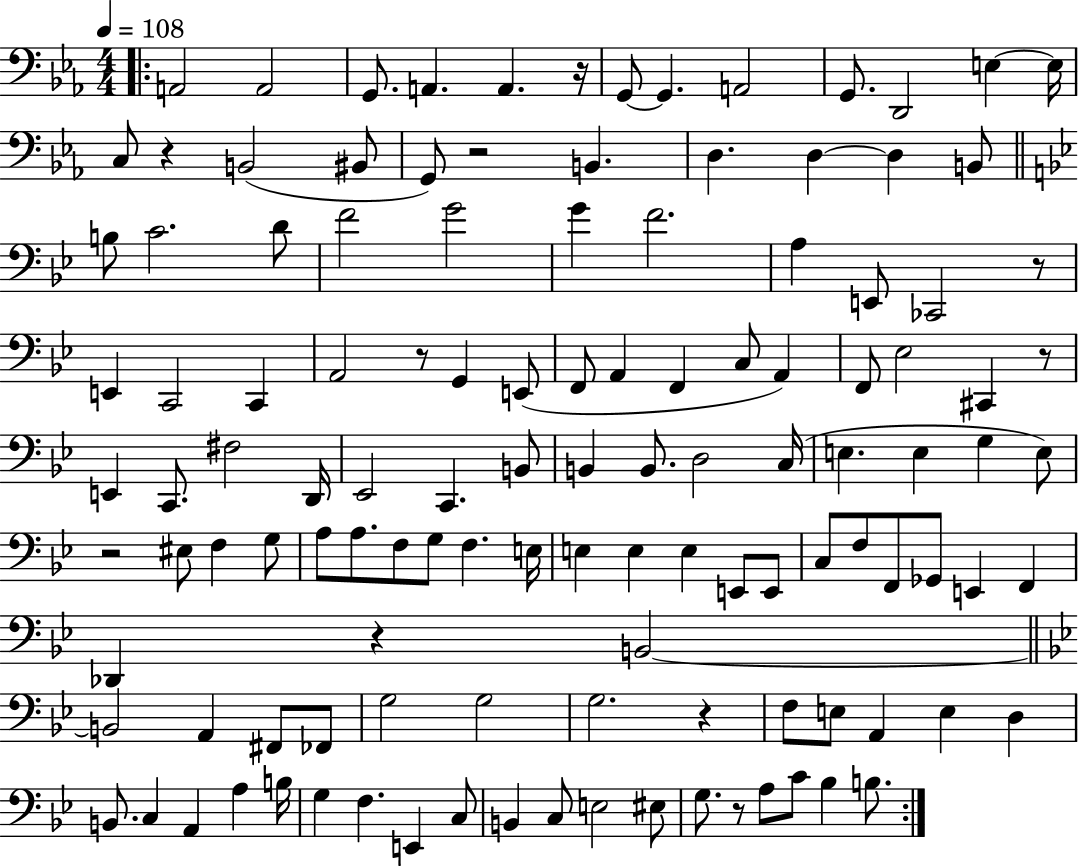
{
  \clef bass
  \numericTimeSignature
  \time 4/4
  \key ees \major
  \tempo 4 = 108
  \repeat volta 2 { \bar ".|:" a,2 a,2 | g,8. a,4. a,4. r16 | g,8~ g,4. a,2 | g,8. d,2 e4~ e16 | \break c8 r4 b,2( bis,8 | g,8) r2 b,4. | d4. d4~ d4 b,8 | \bar "||" \break \key g \minor b8 c'2. d'8 | f'2 g'2 | g'4 f'2. | a4 e,8 ces,2 r8 | \break e,4 c,2 c,4 | a,2 r8 g,4 e,8( | f,8 a,4 f,4 c8 a,4) | f,8 ees2 cis,4 r8 | \break e,4 c,8. fis2 d,16 | ees,2 c,4. b,8 | b,4 b,8. d2 c16( | e4. e4 g4 e8) | \break r2 eis8 f4 g8 | a8 a8. f8 g8 f4. e16 | e4 e4 e4 e,8 e,8 | c8 f8 f,8 ges,8 e,4 f,4 | \break des,4 r4 b,2~ | \bar "||" \break \key bes \major b,2 a,4 fis,8 fes,8 | g2 g2 | g2. r4 | f8 e8 a,4 e4 d4 | \break b,8. c4 a,4 a4 b16 | g4 f4. e,4 c8 | b,4 c8 e2 eis8 | g8. r8 a8 c'8 bes4 b8. | \break }
}